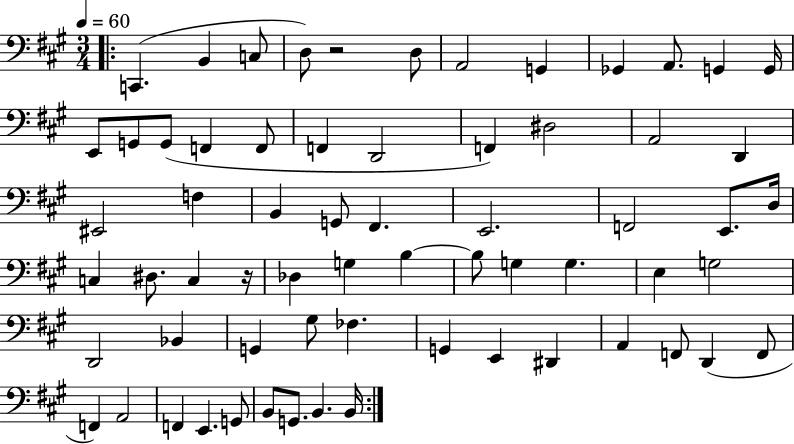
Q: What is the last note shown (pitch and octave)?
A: B2